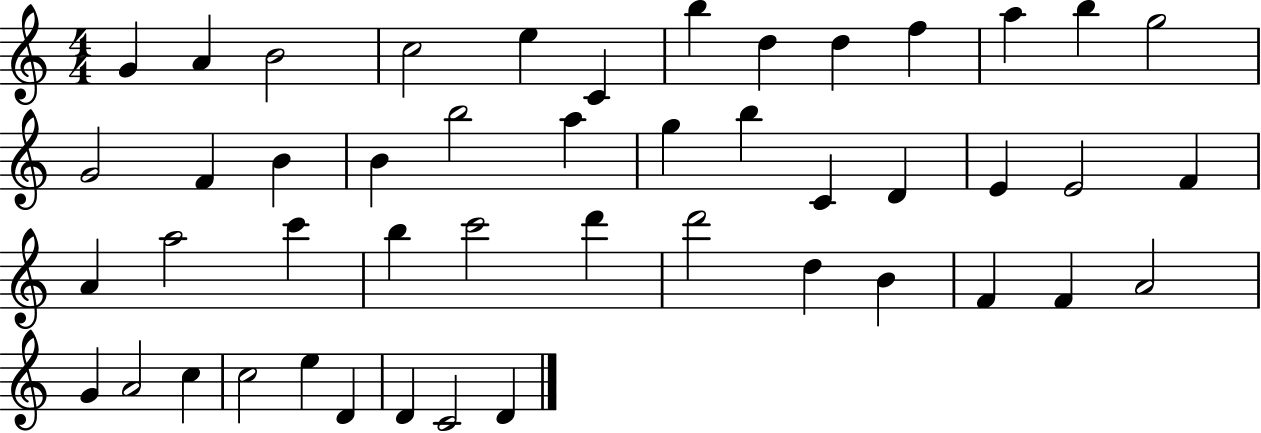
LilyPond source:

{
  \clef treble
  \numericTimeSignature
  \time 4/4
  \key c \major
  g'4 a'4 b'2 | c''2 e''4 c'4 | b''4 d''4 d''4 f''4 | a''4 b''4 g''2 | \break g'2 f'4 b'4 | b'4 b''2 a''4 | g''4 b''4 c'4 d'4 | e'4 e'2 f'4 | \break a'4 a''2 c'''4 | b''4 c'''2 d'''4 | d'''2 d''4 b'4 | f'4 f'4 a'2 | \break g'4 a'2 c''4 | c''2 e''4 d'4 | d'4 c'2 d'4 | \bar "|."
}